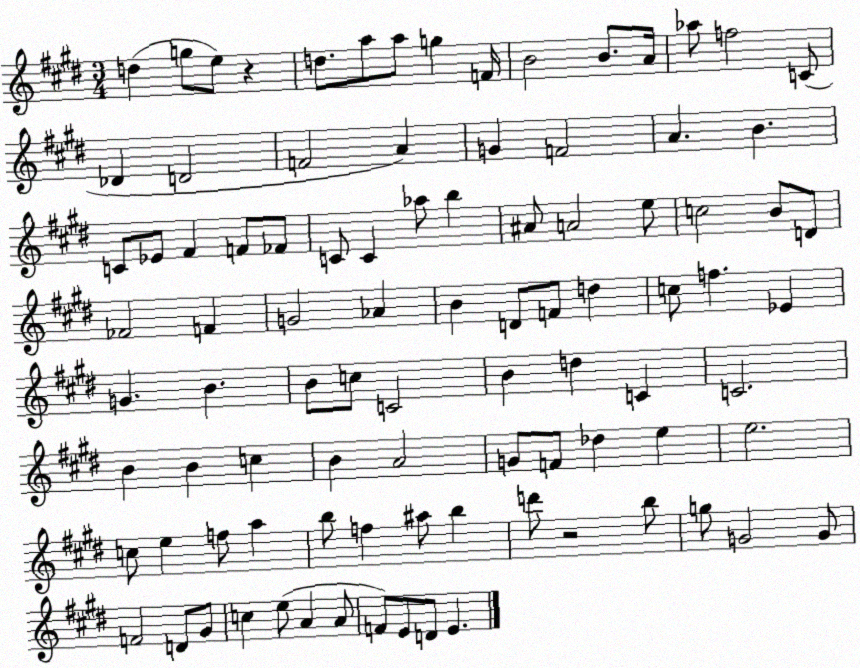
X:1
T:
M:3/4
L:1/8
K:E
(=d2 =g e) z2 | =d3/2 a a =g2 =F/2 | B4 B3/2 A/2 | _a =f4 (=C |
_D2 =D4 | =F4 A2) | =G2 =F4 | A3 B3 |
=C _E F2 =F _F | =C =C2 _a b2 | ^A =A4 e | =c4 B =D |
_F4 =F2 | =G4 _A2 | B2 =D =F =d2 | =c =f3 _E2 |
=G3 B3 | B =c =C4 | B2 =d2 =C2 | =C6 |
B2 B2 =c2 | B2 A4 | =G =F _d2 e2 | e6 |
=c e2 =f a2 | b =f2 ^a b2 | =d' z4 b | =g =G4 =G |
=F4 =D G | =c2 (e A2 A | =F) E =D E3 |]